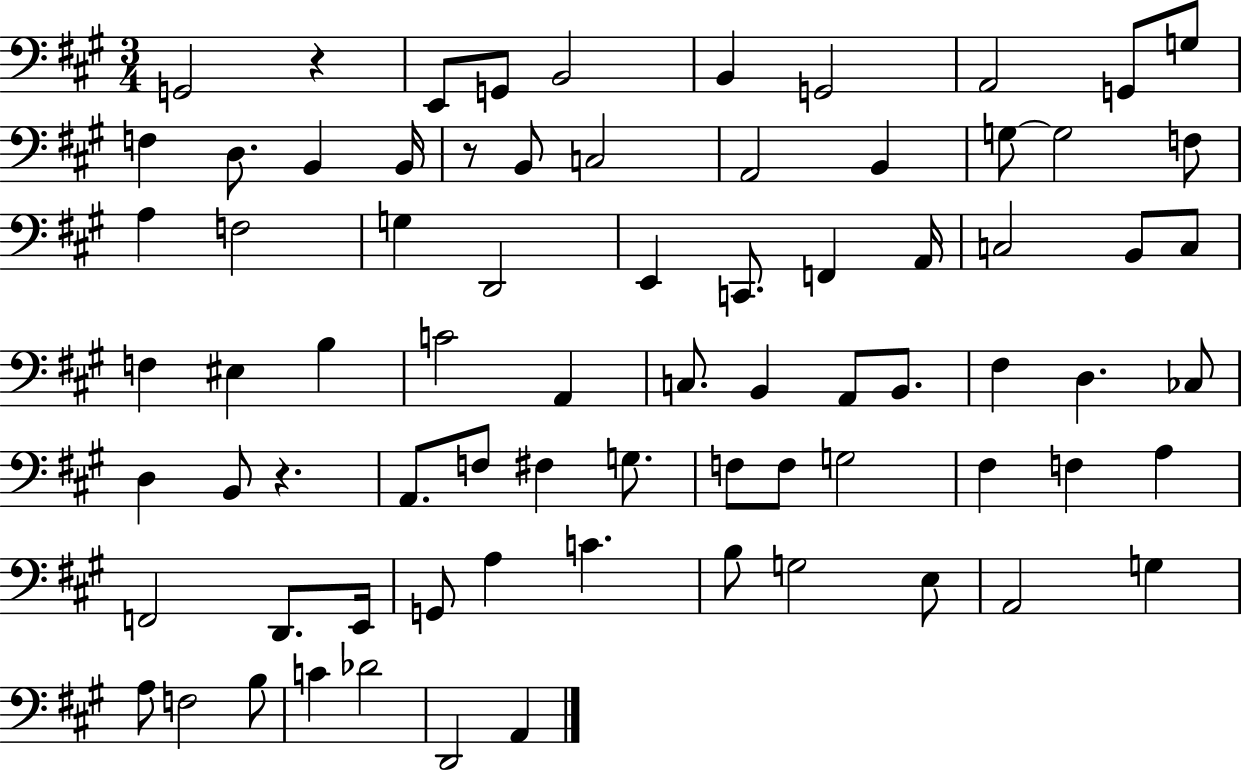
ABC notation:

X:1
T:
M:3/4
L:1/8
K:A clef=bass
=G,,4 z2 | E,, =G,, B,,4 | B,,2 =G,,4 | A,,4 =G,, =G, |
=F,2 D,3/2 B,,2 B,,/2 | z B,, =C,4 | A,,4 B,,2 | =G,- =G,4 =F, |
A,2 =F,4 | =G,2 D,,4 | E,,2 =C,,3/2 =F,,2 A,,/2 | =C,4 B,, =C, |
=F,2 ^E,2 B,2 | =C4 A,,2 | =C,3/2 B,,2 A,, B,,3/2 | F,2 D,3 _C, |
D,2 B,, z3 | A,,3/2 =F, ^F,2 =G,3/2 | =F, =F, =G,4 | F,2 =F,2 A,2 |
=F,,4 D,,3/2 E,,/2 | =G,, A,2 =C3 | B, =G,4 E, | A,,4 =G,2 |
A, =F,4 B, | =C2 _D4 | D,,4 A,,2 |]